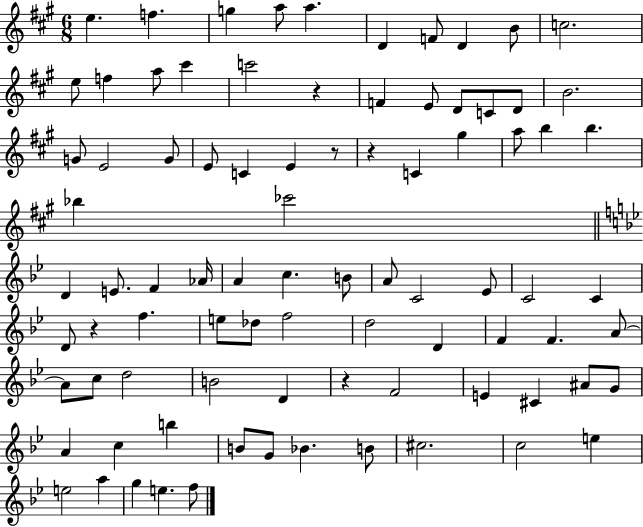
E5/q. F5/q. G5/q A5/e A5/q. D4/q F4/e D4/q B4/e C5/h. E5/e F5/q A5/e C#6/q C6/h R/q F4/q E4/e D4/e C4/e D4/e B4/h. G4/e E4/h G4/e E4/e C4/q E4/q R/e R/q C4/q G#5/q A5/e B5/q B5/q. Bb5/q Cb6/h D4/q E4/e. F4/q Ab4/s A4/q C5/q. B4/e A4/e C4/h Eb4/e C4/h C4/q D4/e R/q F5/q. E5/e Db5/e F5/h D5/h D4/q F4/q F4/q. A4/e A4/e C5/e D5/h B4/h D4/q R/q F4/h E4/q C#4/q A#4/e G4/e A4/q C5/q B5/q B4/e G4/e Bb4/q. B4/e C#5/h. C5/h E5/q E5/h A5/q G5/q E5/q. F5/e